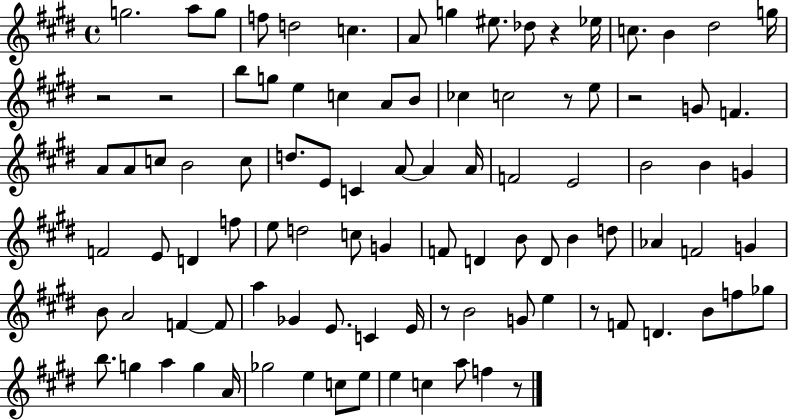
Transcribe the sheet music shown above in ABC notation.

X:1
T:
M:C
L:1/8
K:E
=g6 a =g | =f =d4 =c3 | A =g2 ^e3/2 _d z2 _e/2 | =c3/2 B2 d4 =g/2 |
z4 z4 | b =g e2 =c2 A B | _c2 =c4 z e | z4 =G =F3 |
A A =c B4 =c | =d3/2 E =C2 A- A2 A/2 | =F4 E4 | B4 B2 =G2 |
=F4 E =D2 =f | e =d4 =c =G2 | =F =D2 B =D B2 =d | _A2 =F4 =G2 |
B A4 =F2- =F | a2 _G2 E3/2 =C2 E/2 | z B4 =G e2 | z =F =D3 B =f _g |
b3/2 =g2 a2 =g2 A/2 | _g4 e2 =c e | e2 =c2 a =f2 z |]